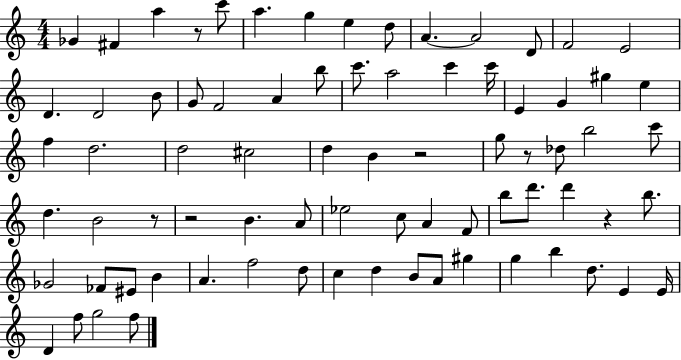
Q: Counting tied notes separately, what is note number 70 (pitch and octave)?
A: G5